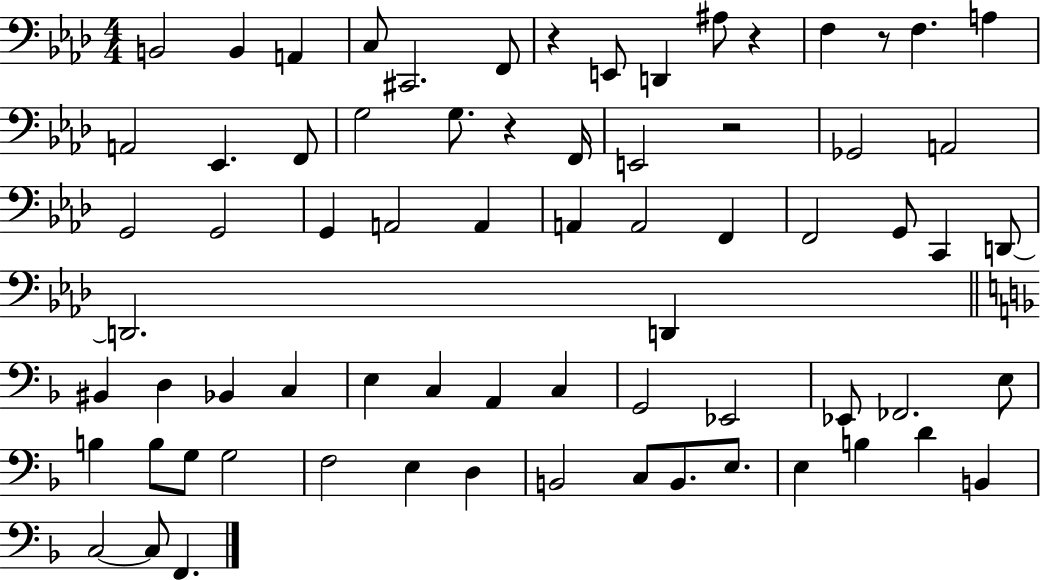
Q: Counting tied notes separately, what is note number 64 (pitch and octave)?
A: C3